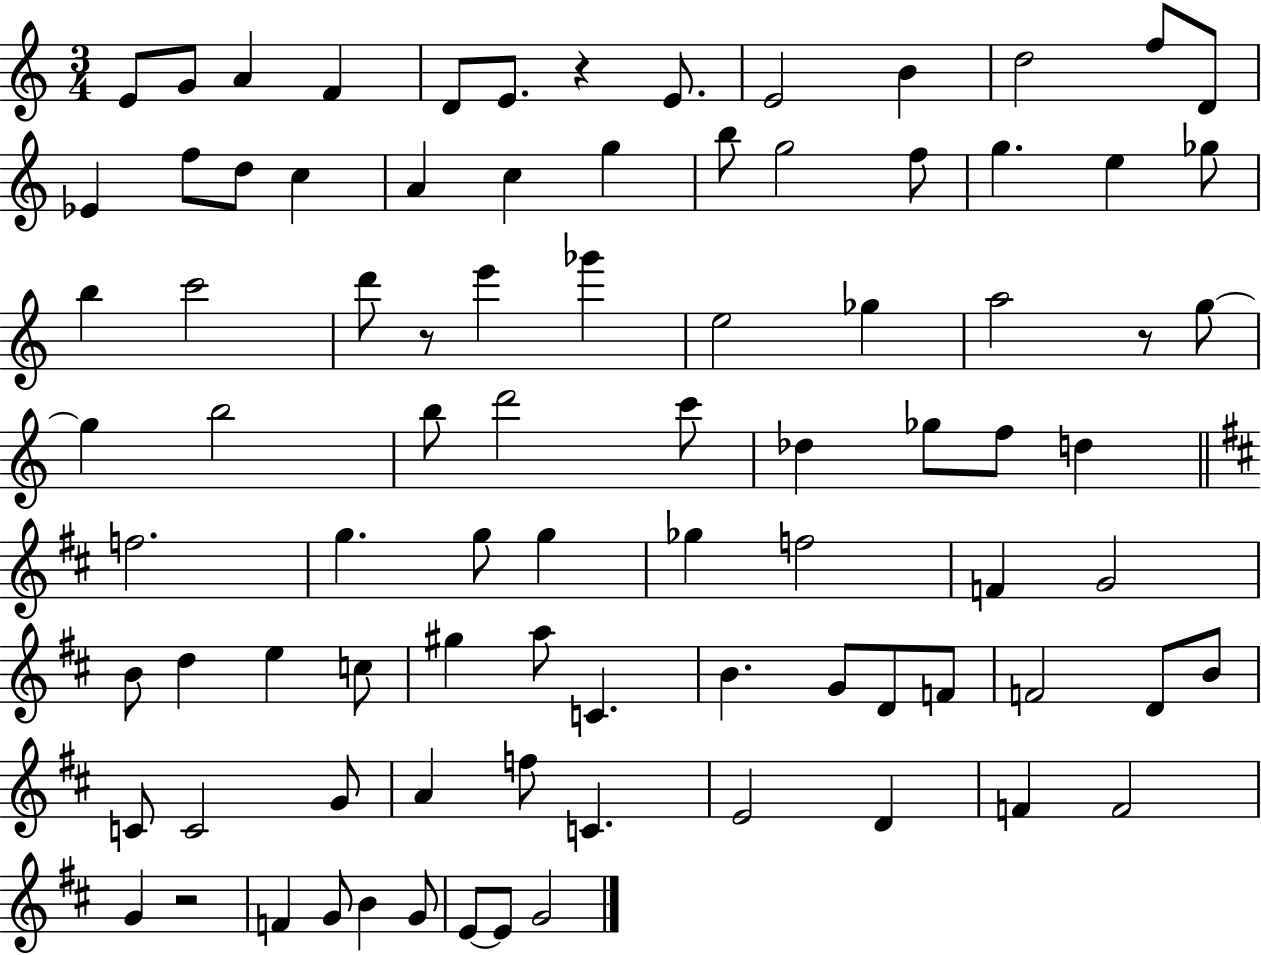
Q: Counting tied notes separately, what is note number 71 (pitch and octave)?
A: C4